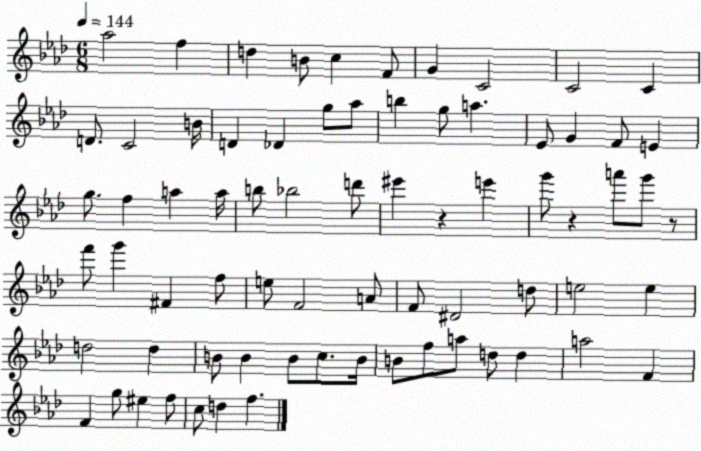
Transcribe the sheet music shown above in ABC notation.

X:1
T:
M:6/8
L:1/8
Q:1/4=144
K:Ab
a4 f2 | =d2 =B c2 F | G2 C4 | C4 C2 |
=D3/2 C4 =B/2 | =D2 _D2 g a | =b2 g =a3 | E G2 F =E2 |
g3/2 f2 =a2 =a/2 | =b _b4 =d' | ^e'2 z2 =e'2 | g' z2 =a' g' z |
f' g'2 ^F2 =f | =e F4 =A | F ^D4 =d | =e4 =e2 |
=d4 =d2 | =B =B2 =B c3/2 =B/2 | =B f =a =d =d2 | =a4 F2 |
F2 g ^e2 f | c =d2 f3 |]